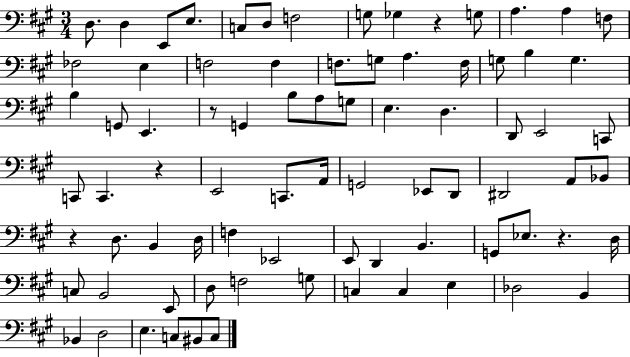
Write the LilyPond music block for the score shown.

{
  \clef bass
  \numericTimeSignature
  \time 3/4
  \key a \major
  d8. d4 e,8 e8. | c8 d8 f2 | g8 ges4 r4 g8 | a4. a4 f8 | \break fes2 e4 | f2 f4 | f8. g8 a4. f16 | g8 b4 g4. | \break b4 g,8 e,4. | r8 g,4 b8 a8 g8 | e4. d4. | d,8 e,2 c,8 | \break c,8 c,4. r4 | e,2 c,8. a,16 | g,2 ees,8 d,8 | dis,2 a,8 bes,8 | \break r4 d8. b,4 d16 | f4 ees,2 | e,8 d,4 b,4. | g,8 ees8. r4. d16 | \break c8 b,2 e,8 | d8 f2 g8 | c4 c4 e4 | des2 b,4 | \break bes,4 d2 | e4. c8 bis,8 c8 | \bar "|."
}